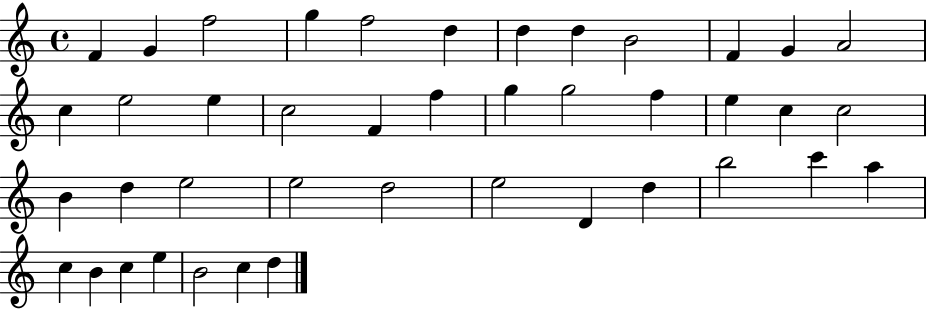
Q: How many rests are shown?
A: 0